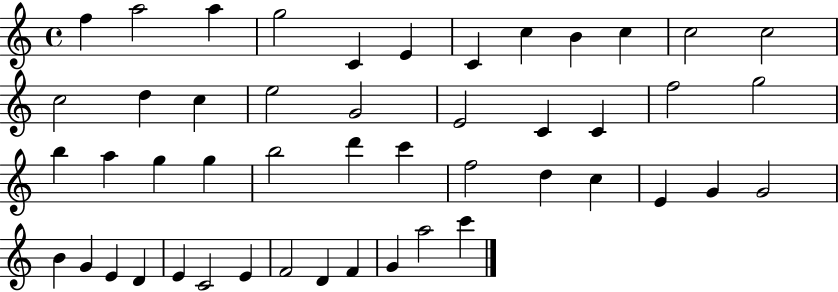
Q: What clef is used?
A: treble